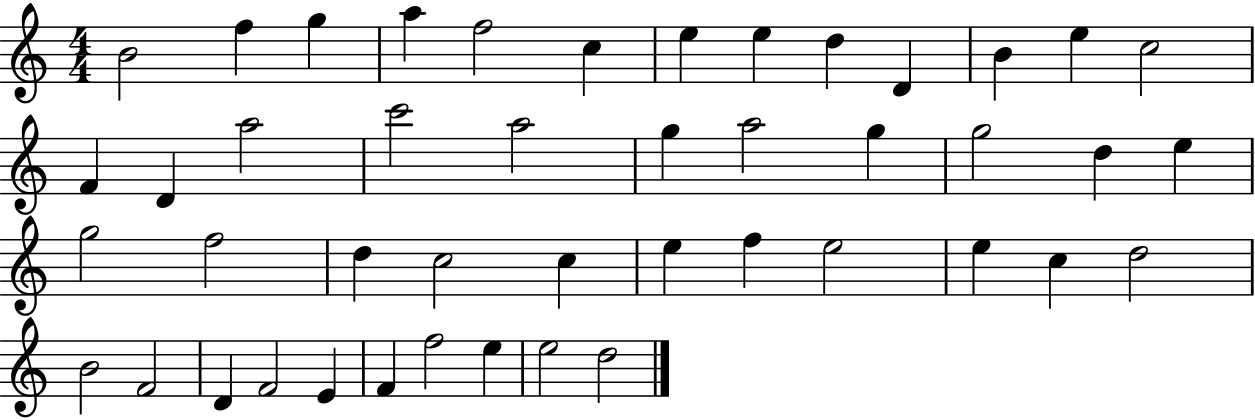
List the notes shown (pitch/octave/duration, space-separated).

B4/h F5/q G5/q A5/q F5/h C5/q E5/q E5/q D5/q D4/q B4/q E5/q C5/h F4/q D4/q A5/h C6/h A5/h G5/q A5/h G5/q G5/h D5/q E5/q G5/h F5/h D5/q C5/h C5/q E5/q F5/q E5/h E5/q C5/q D5/h B4/h F4/h D4/q F4/h E4/q F4/q F5/h E5/q E5/h D5/h